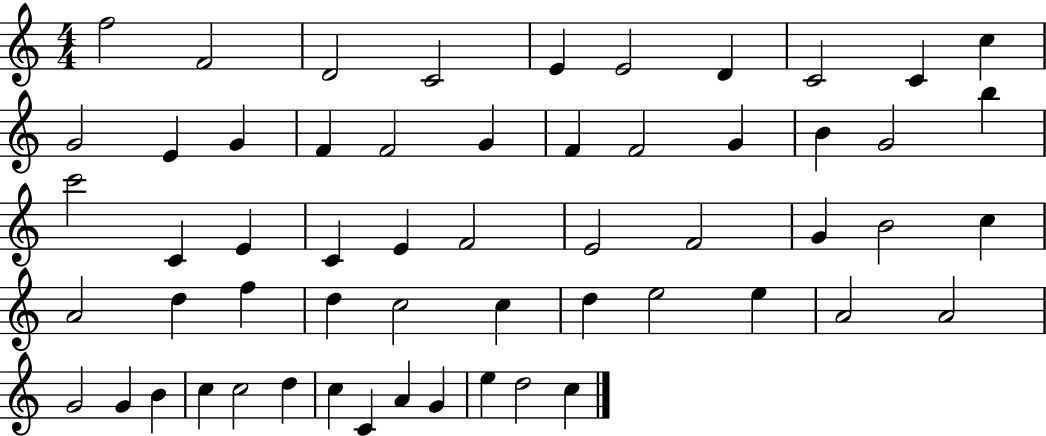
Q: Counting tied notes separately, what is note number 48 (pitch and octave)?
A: C5